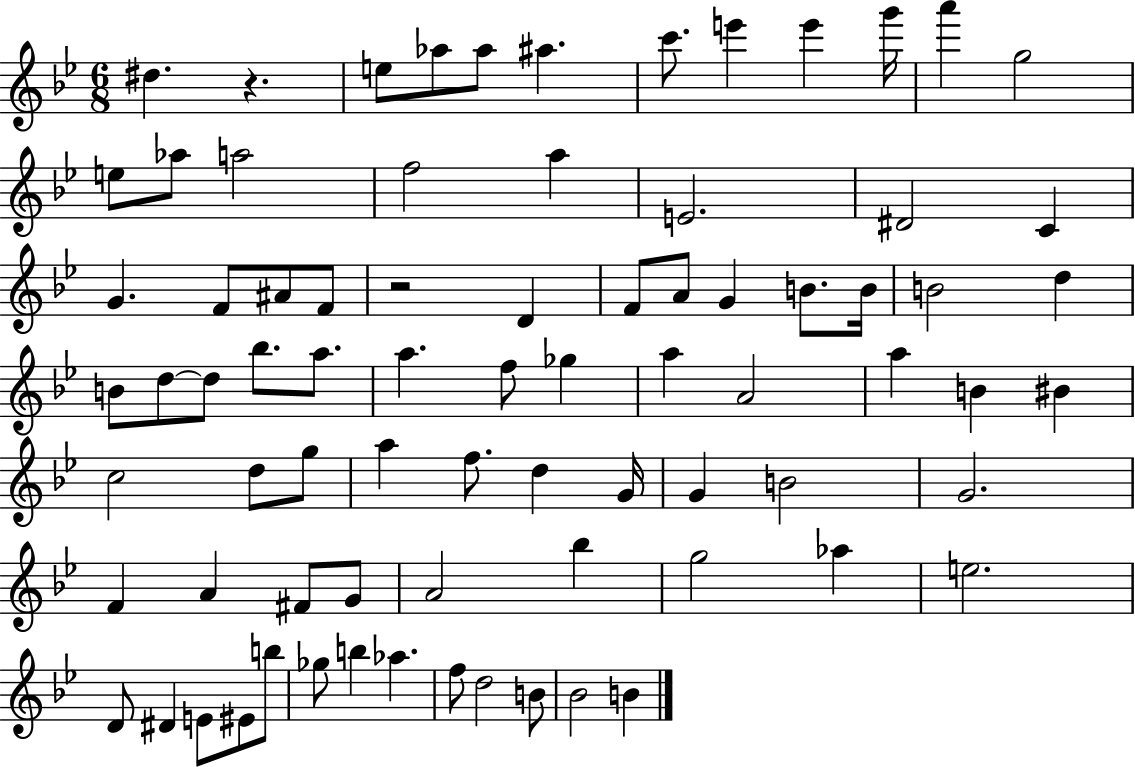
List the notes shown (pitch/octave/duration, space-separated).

D#5/q. R/q. E5/e Ab5/e Ab5/e A#5/q. C6/e. E6/q E6/q G6/s A6/q G5/h E5/e Ab5/e A5/h F5/h A5/q E4/h. D#4/h C4/q G4/q. F4/e A#4/e F4/e R/h D4/q F4/e A4/e G4/q B4/e. B4/s B4/h D5/q B4/e D5/e D5/e Bb5/e. A5/e. A5/q. F5/e Gb5/q A5/q A4/h A5/q B4/q B#4/q C5/h D5/e G5/e A5/q F5/e. D5/q G4/s G4/q B4/h G4/h. F4/q A4/q F#4/e G4/e A4/h Bb5/q G5/h Ab5/q E5/h. D4/e D#4/q E4/e E#4/e B5/e Gb5/e B5/q Ab5/q. F5/e D5/h B4/e Bb4/h B4/q